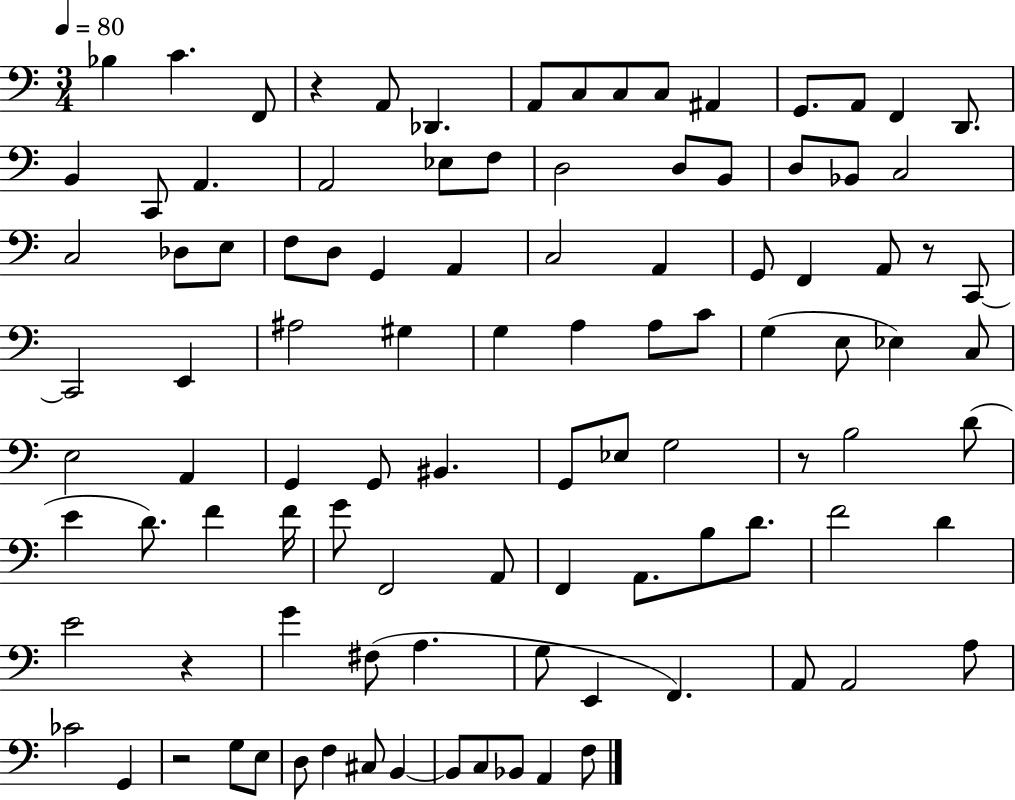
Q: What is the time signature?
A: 3/4